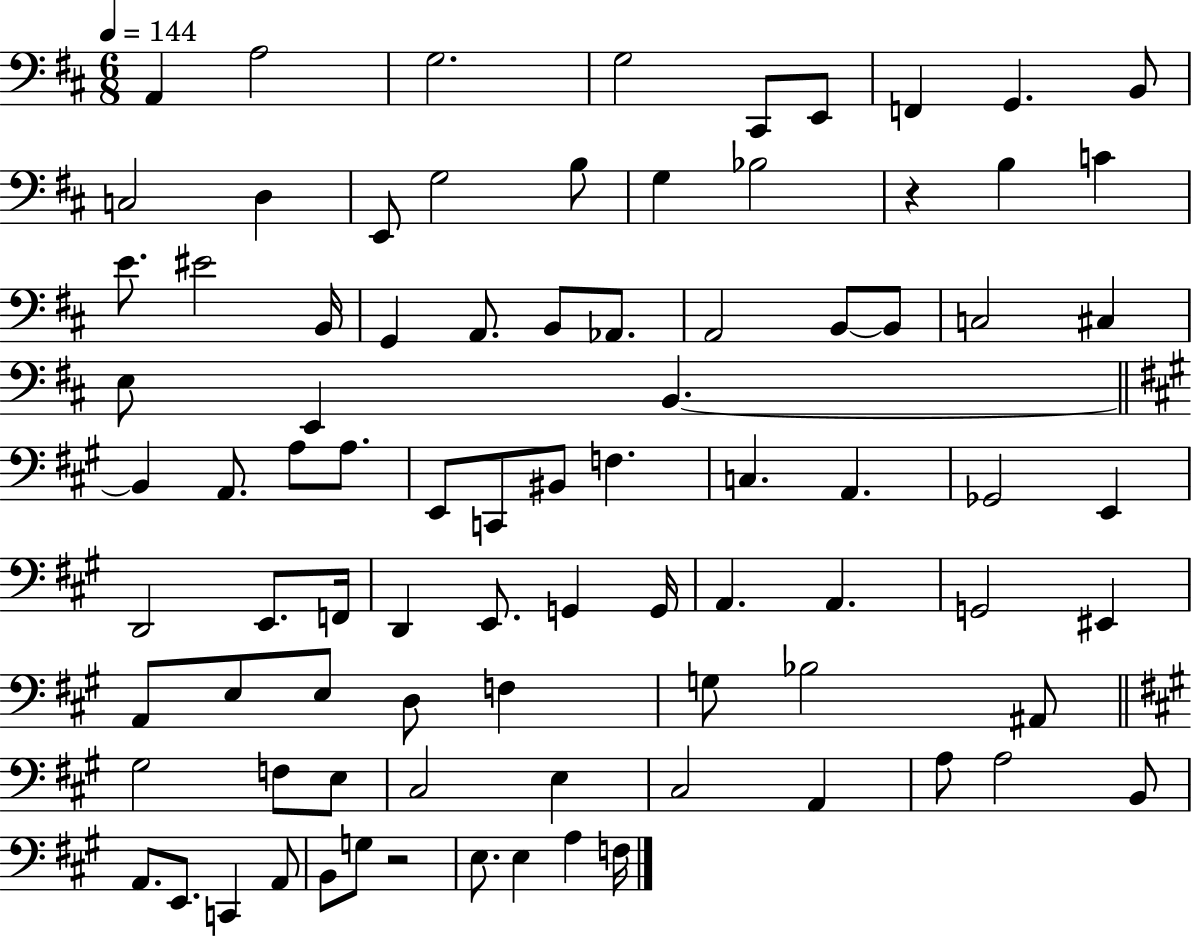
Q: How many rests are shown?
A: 2